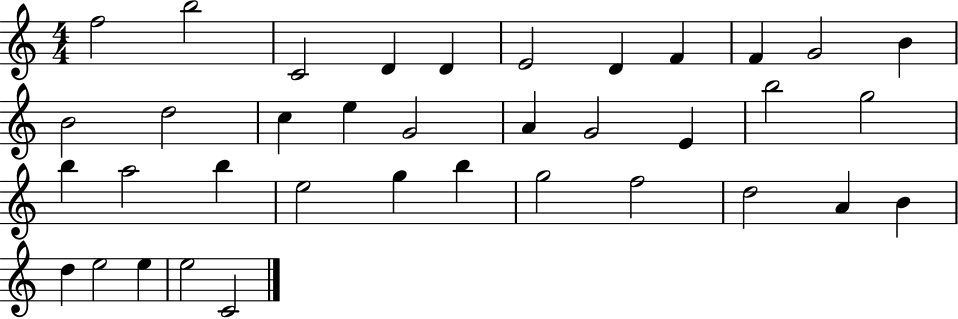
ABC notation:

X:1
T:
M:4/4
L:1/8
K:C
f4 b4 | C4 D2 D2 | E4 D2 F2 | F2 G4 B2 |
B4 d4 | c2 e2 G4 | A2 G4 E2 | b4 g4 |
b2 a4 b2 | e4 g2 b2 | g4 f4 | d4 A2 B2 |
d2 e4 e2 | e4 C4 |]